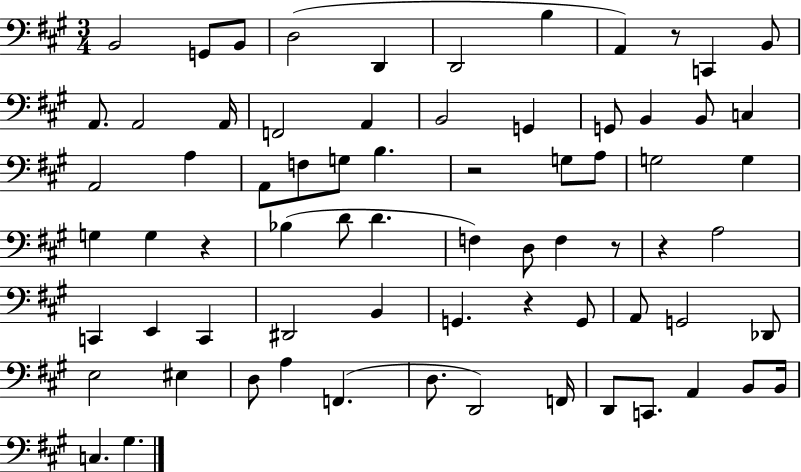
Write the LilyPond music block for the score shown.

{
  \clef bass
  \numericTimeSignature
  \time 3/4
  \key a \major
  b,2 g,8 b,8 | d2( d,4 | d,2 b4 | a,4) r8 c,4 b,8 | \break a,8. a,2 a,16 | f,2 a,4 | b,2 g,4 | g,8 b,4 b,8 c4 | \break a,2 a4 | a,8 f8 g8 b4. | r2 g8 a8 | g2 g4 | \break g4 g4 r4 | bes4( d'8 d'4. | f4) d8 f4 r8 | r4 a2 | \break c,4 e,4 c,4 | dis,2 b,4 | g,4. r4 g,8 | a,8 g,2 des,8 | \break e2 eis4 | d8 a4 f,4.( | d8. d,2) f,16 | d,8 c,8. a,4 b,8 b,16 | \break c4. gis4. | \bar "|."
}